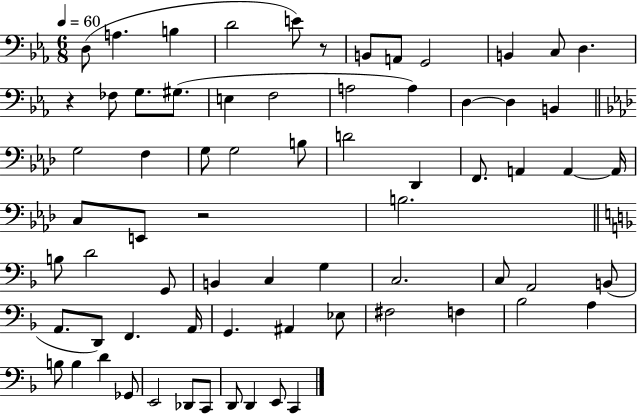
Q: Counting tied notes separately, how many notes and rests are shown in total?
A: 70